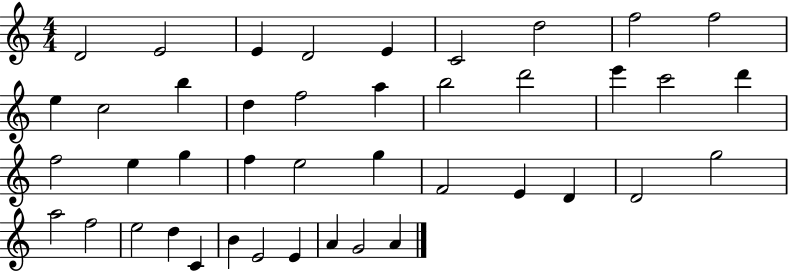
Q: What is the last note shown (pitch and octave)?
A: A4